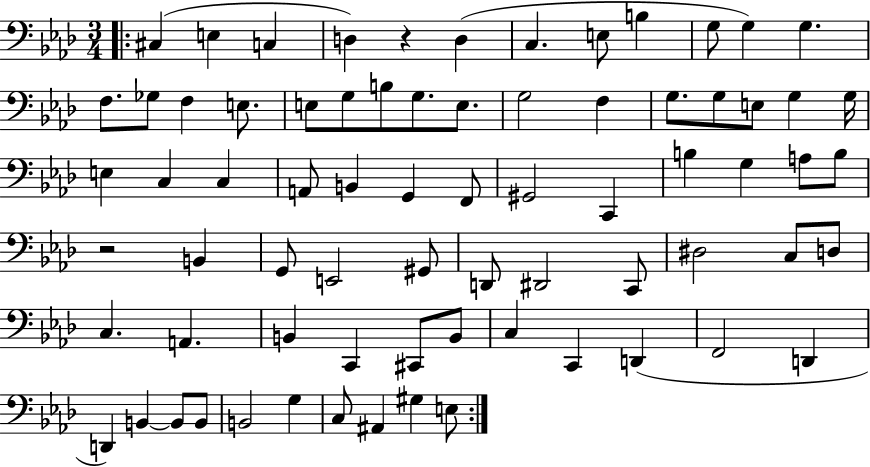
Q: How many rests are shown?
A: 2